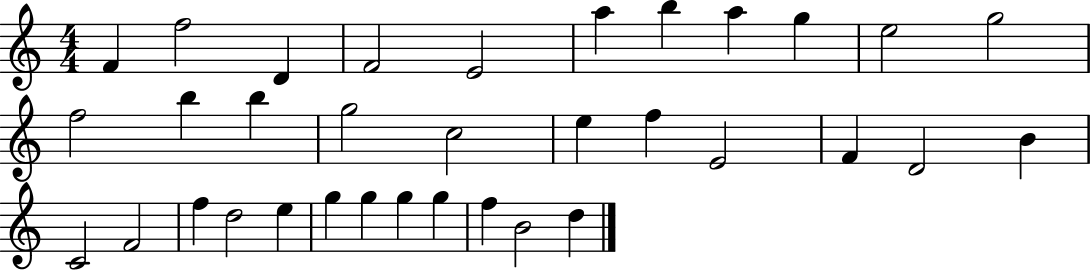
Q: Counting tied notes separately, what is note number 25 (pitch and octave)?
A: F5